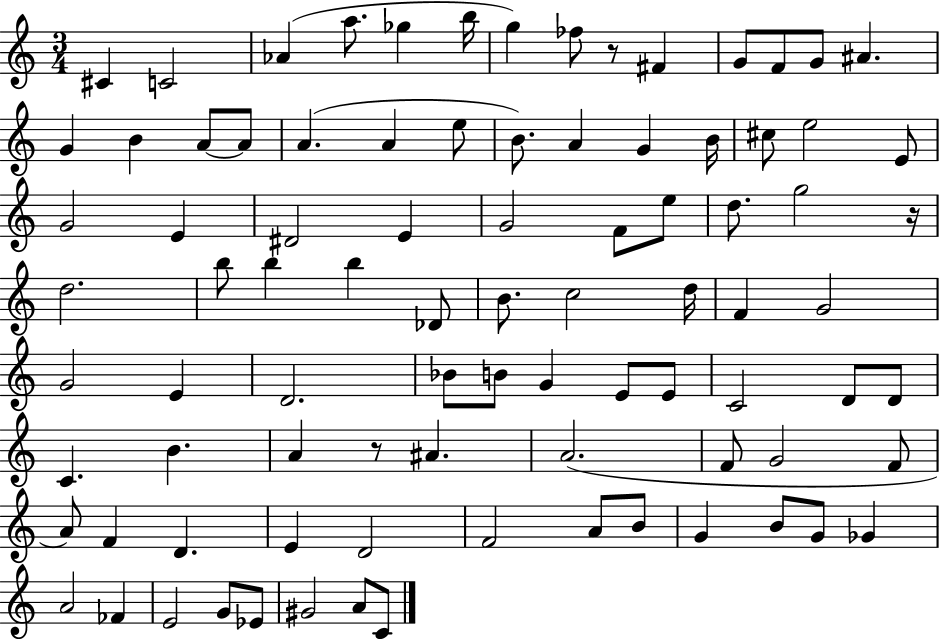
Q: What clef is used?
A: treble